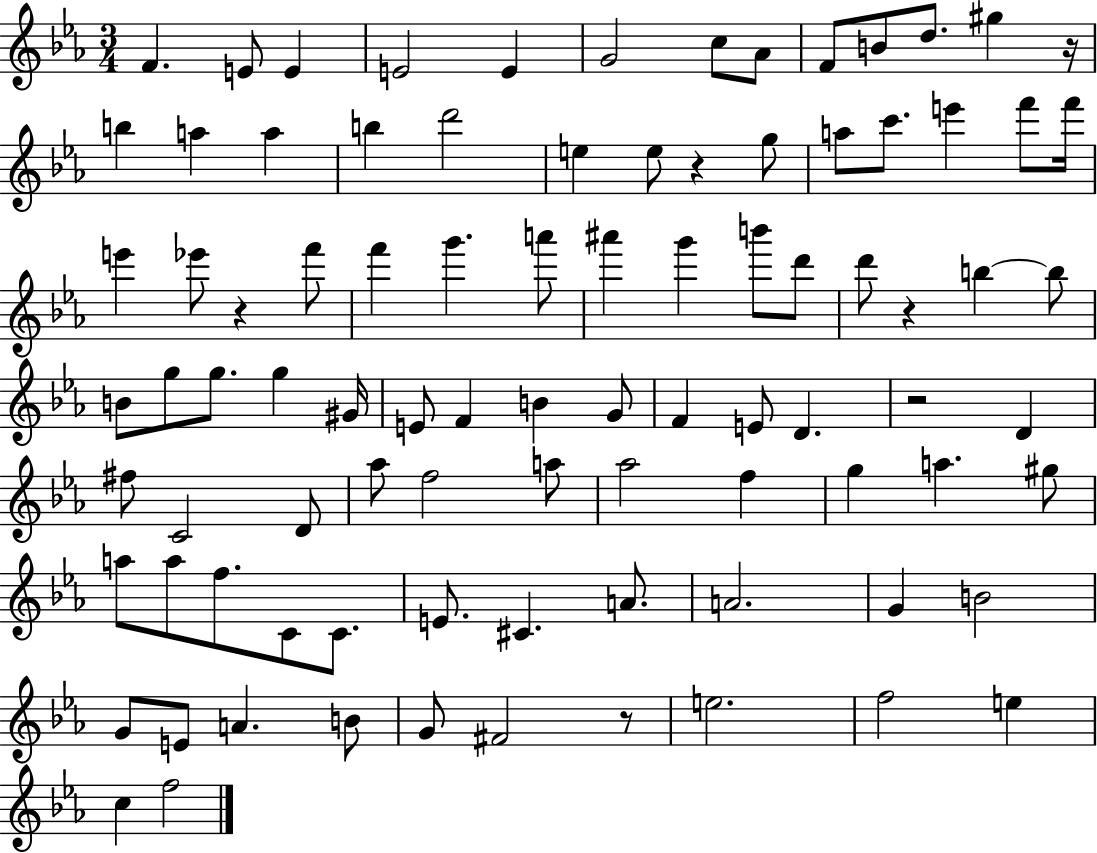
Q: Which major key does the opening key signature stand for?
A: Eb major